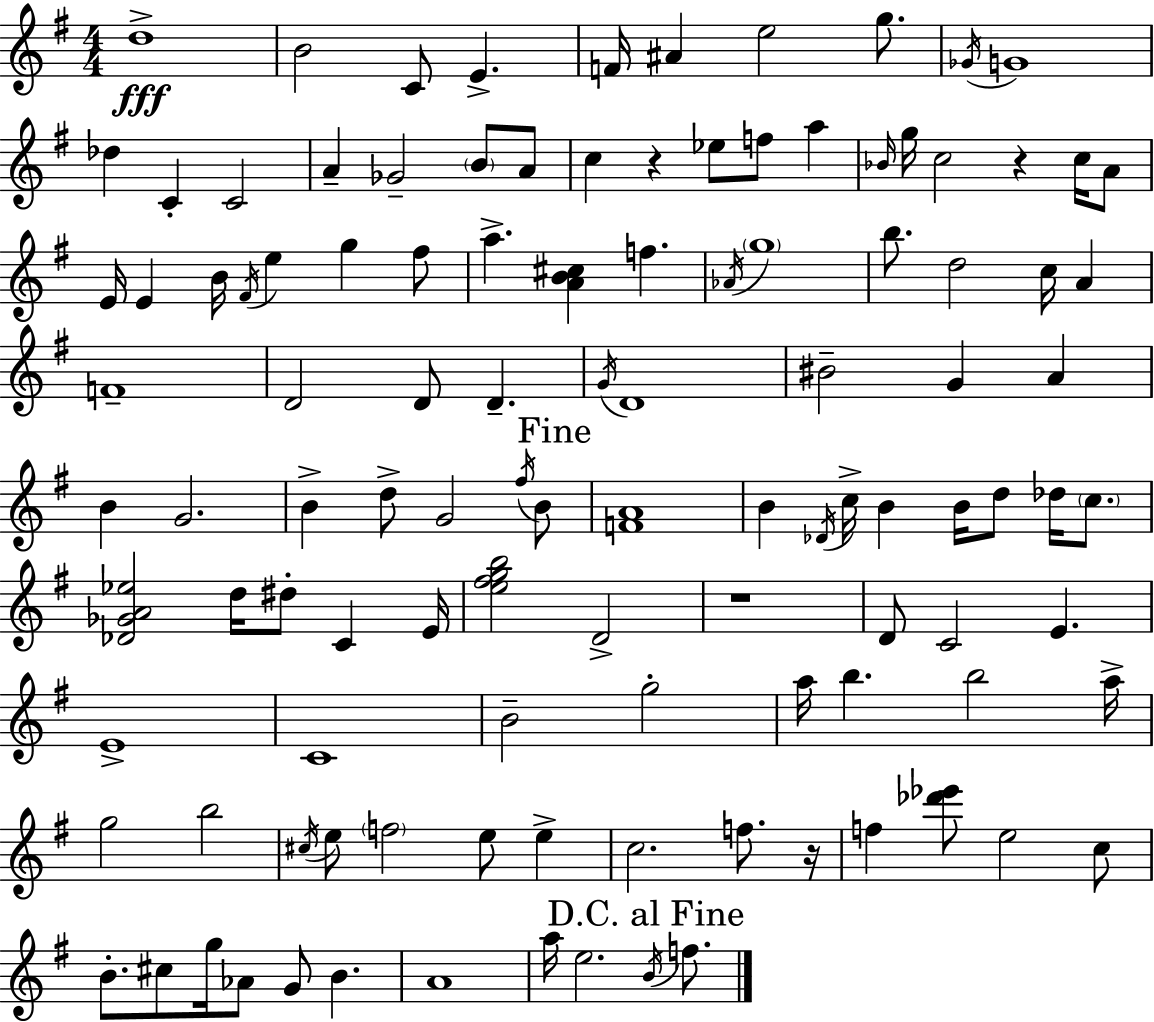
{
  \clef treble
  \numericTimeSignature
  \time 4/4
  \key g \major
  d''1->\fff | b'2 c'8 e'4.-> | f'16 ais'4 e''2 g''8. | \acciaccatura { ges'16 } g'1 | \break des''4 c'4-. c'2 | a'4-- ges'2-- \parenthesize b'8 a'8 | c''4 r4 ees''8 f''8 a''4 | \grace { bes'16 } g''16 c''2 r4 c''16 a'8 | \break e'16 e'4 b'16 \acciaccatura { fis'16 } e''4 g''4 fis''8 | a''4.-> <a' b' cis''>4 f''4. | \acciaccatura { aes'16 } \parenthesize g''1 | b''8. d''2 c''16 a'4 | \break f'1-- | d'2 d'8 d'4.-- | \acciaccatura { g'16 } d'1 | bis'2-- g'4 a'4 | \break b'4 g'2. | b'4-> d''8-> g'2 \acciaccatura { fis''16 } b'8 | \once \override Score.RehearsalMark.break-visibility = #begin-of-line-invisible \once \override Score.RehearsalMark.self-alignment-X = #RIGHT \mark "Fine" <f' a'>1 | b'4 \acciaccatura { des'16 } c''16-> b'4 b'16 d''8 des''16 \parenthesize c''8. | \break <des' ges' a' ees''>2 d''16 dis''8-. c'4 e'16 | <e'' fis'' g'' b''>2 d'2-> | r1 | d'8 c'2 e'4. | \break e'1-> | c'1 | b'2-- g''2-. | a''16 b''4. b''2 a''16-> | \break g''2 b''2 | \acciaccatura { cis''16 } e''8 \parenthesize f''2 e''8 e''4-> | c''2. f''8. r16 | f''4 <des''' ees'''>8 e''2 c''8 | \break b'8.-. cis''8 g''16 aes'8 g'8 b'4. | a'1 | a''16 e''2. \acciaccatura { b'16 } f''8. | \once \override Score.RehearsalMark.break-visibility = #begin-of-line-invisible \once \override Score.RehearsalMark.self-alignment-X = #RIGHT \mark "D.C. al Fine" \bar "|."
}